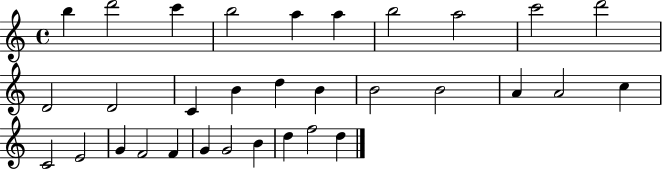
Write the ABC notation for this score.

X:1
T:
M:C
L:1/8
K:C
b2 d'4 c'2 | b4 a2 a2 | b4 a4 | c'4 d'4 |
D4 D4 | C2 B2 d2 B2 | B4 B4 | A2 A4 c2 |
C4 E4 | G2 F4 F2 | G2 G4 B2 | d2 f4 d2 |]